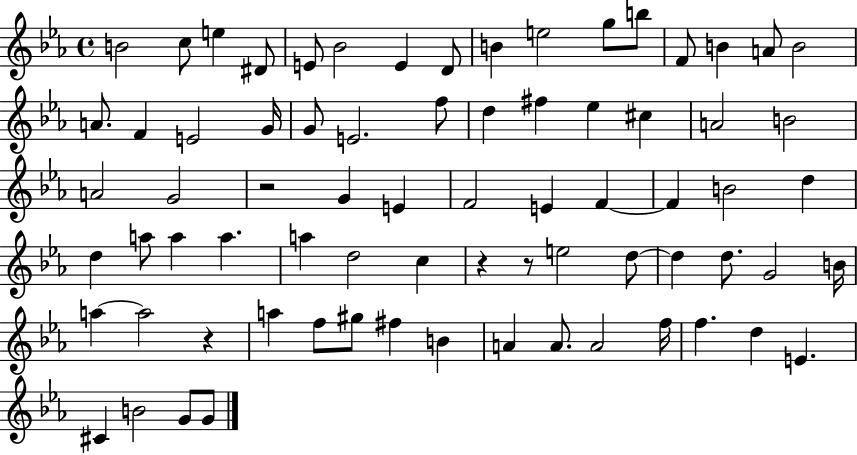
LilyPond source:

{
  \clef treble
  \time 4/4
  \defaultTimeSignature
  \key ees \major
  b'2 c''8 e''4 dis'8 | e'8 bes'2 e'4 d'8 | b'4 e''2 g''8 b''8 | f'8 b'4 a'8 b'2 | \break a'8. f'4 e'2 g'16 | g'8 e'2. f''8 | d''4 fis''4 ees''4 cis''4 | a'2 b'2 | \break a'2 g'2 | r2 g'4 e'4 | f'2 e'4 f'4~ | f'4 b'2 d''4 | \break d''4 a''8 a''4 a''4. | a''4 d''2 c''4 | r4 r8 e''2 d''8~ | d''4 d''8. g'2 b'16 | \break a''4~ a''2 r4 | a''4 f''8 gis''8 fis''4 b'4 | a'4 a'8. a'2 f''16 | f''4. d''4 e'4. | \break cis'4 b'2 g'8 g'8 | \bar "|."
}